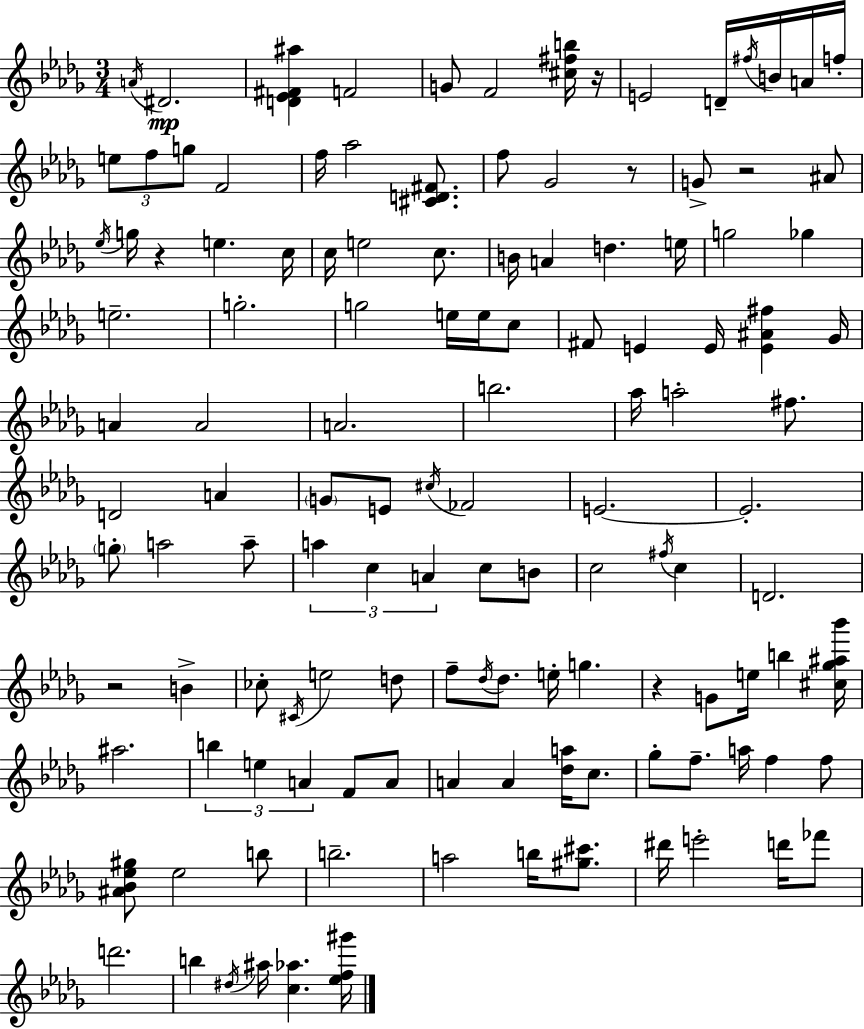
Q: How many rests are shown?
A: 6